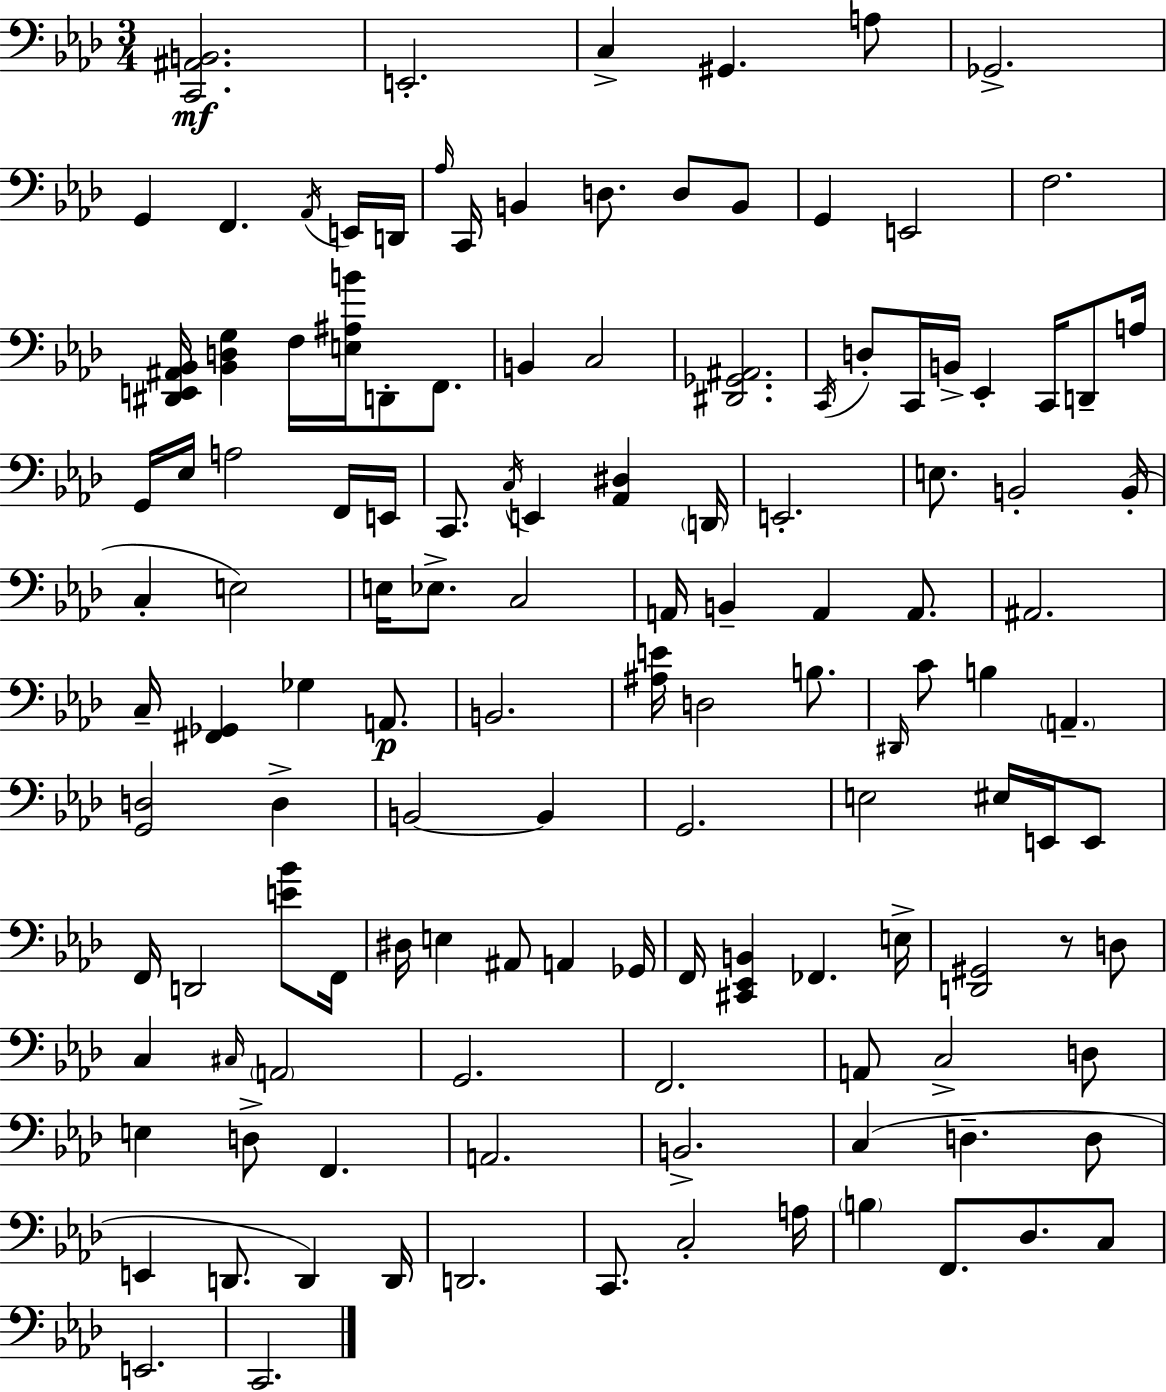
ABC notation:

X:1
T:
M:3/4
L:1/8
K:Fm clef=bass
!mf![C,,^A,,=B,,]6 | .=E,,6 | !accent!C,2 ^G,,3 =A, | !accent!_G,,6 |
G,,2 F,,3 {/A,,/2} =E,,/2 =D,,/2 | {A,/2} C,,/2 =B,,2 =D,3/2 =D, =B,, | G,,2 =E,,4 | F,6 |
[^D,,=E,,^A,,B,,]/2 [B,,=D,G,]2 F,/2 [=E,^A,=B]/2 .=D,, F,,3/2 | =B,,2 C,4 | [^D,,_G,,^A,,]6 | {/C,,/2} .=D, C,,/2 !accent!=B,,/2 .E,,2 C,,/2 !tenuto!=D,, =A,/2 |
G,,/2 E,/2 =A,4 F,,/2 =E,,/2 | C,,3/2 {/C,/2} =E,,2 [A,,^D,]2 =D,,/2 | .=E,,6 | =E,3/2 .=B,,4 (.=B,,/2 |
.C,2 =E,4) | =E,/2 !accent!_E,3/2 C,4 | =A,,/2 !tenuto!=B,,2 =A,,2 =A,,3/2 | ^A,,6 |
!tenuto!C,/2 [^F,,_G,,]2 _G,2 !p!=A,,3/2 | =B,,6 | [^A,=E]/2 =D,4 =B,3/2 | {^D,,/2} C =B,2 !tenuto!=A,,3 |
[G,,=D,]4 !accent!=D,2 | =B,,4- =B,,2 | G,,6 | =E,4 ^E,/2 =E,,/2 =E,, |
F,,/2 =D,,4 [=EB] F,,/2 | ^D,/2 =E,2 ^A,, =A,,2 _G,,/2 | F,,/2 [^C,,E,,=B,,]2 _F,,3 !accent!=E,/2 | [=D,,^G,,]4 z =D, |
C,2 {^C,/2} =A,,4 | G,,6 | F,,6 | =A,, !accent!C,4 =D, |
=E,2 !accent!=D, F,,3 | =A,,6 | !accent!=B,,6 | (C,2 !tenuto!=D,3 =D, |
=E,,2 =D,,3/2 =D,,2) =D,,/2 | =D,,6 | C,,3/2 .C,4 =A,/2 | =B,2 F,,3/2 D,3/2 C, |
=E,,6 | C,,6 |]